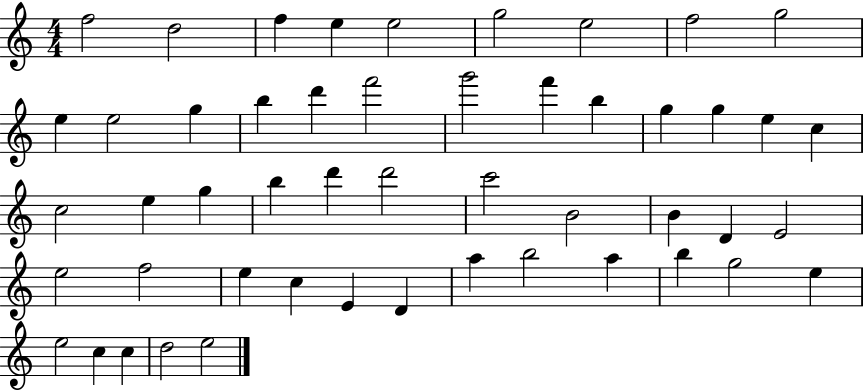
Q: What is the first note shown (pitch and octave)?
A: F5